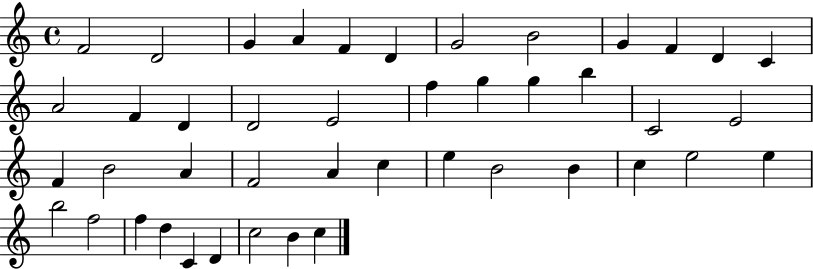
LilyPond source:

{
  \clef treble
  \time 4/4
  \defaultTimeSignature
  \key c \major
  f'2 d'2 | g'4 a'4 f'4 d'4 | g'2 b'2 | g'4 f'4 d'4 c'4 | \break a'2 f'4 d'4 | d'2 e'2 | f''4 g''4 g''4 b''4 | c'2 e'2 | \break f'4 b'2 a'4 | f'2 a'4 c''4 | e''4 b'2 b'4 | c''4 e''2 e''4 | \break b''2 f''2 | f''4 d''4 c'4 d'4 | c''2 b'4 c''4 | \bar "|."
}